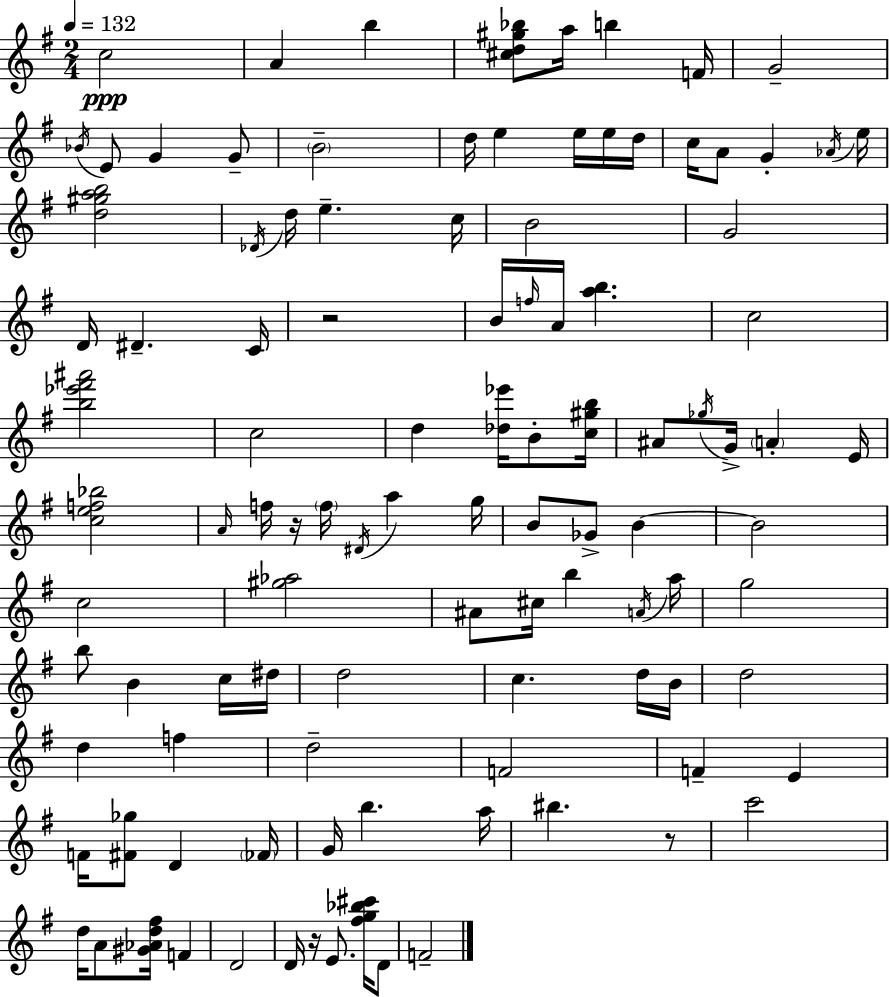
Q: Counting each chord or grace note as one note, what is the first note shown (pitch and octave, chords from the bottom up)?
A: C5